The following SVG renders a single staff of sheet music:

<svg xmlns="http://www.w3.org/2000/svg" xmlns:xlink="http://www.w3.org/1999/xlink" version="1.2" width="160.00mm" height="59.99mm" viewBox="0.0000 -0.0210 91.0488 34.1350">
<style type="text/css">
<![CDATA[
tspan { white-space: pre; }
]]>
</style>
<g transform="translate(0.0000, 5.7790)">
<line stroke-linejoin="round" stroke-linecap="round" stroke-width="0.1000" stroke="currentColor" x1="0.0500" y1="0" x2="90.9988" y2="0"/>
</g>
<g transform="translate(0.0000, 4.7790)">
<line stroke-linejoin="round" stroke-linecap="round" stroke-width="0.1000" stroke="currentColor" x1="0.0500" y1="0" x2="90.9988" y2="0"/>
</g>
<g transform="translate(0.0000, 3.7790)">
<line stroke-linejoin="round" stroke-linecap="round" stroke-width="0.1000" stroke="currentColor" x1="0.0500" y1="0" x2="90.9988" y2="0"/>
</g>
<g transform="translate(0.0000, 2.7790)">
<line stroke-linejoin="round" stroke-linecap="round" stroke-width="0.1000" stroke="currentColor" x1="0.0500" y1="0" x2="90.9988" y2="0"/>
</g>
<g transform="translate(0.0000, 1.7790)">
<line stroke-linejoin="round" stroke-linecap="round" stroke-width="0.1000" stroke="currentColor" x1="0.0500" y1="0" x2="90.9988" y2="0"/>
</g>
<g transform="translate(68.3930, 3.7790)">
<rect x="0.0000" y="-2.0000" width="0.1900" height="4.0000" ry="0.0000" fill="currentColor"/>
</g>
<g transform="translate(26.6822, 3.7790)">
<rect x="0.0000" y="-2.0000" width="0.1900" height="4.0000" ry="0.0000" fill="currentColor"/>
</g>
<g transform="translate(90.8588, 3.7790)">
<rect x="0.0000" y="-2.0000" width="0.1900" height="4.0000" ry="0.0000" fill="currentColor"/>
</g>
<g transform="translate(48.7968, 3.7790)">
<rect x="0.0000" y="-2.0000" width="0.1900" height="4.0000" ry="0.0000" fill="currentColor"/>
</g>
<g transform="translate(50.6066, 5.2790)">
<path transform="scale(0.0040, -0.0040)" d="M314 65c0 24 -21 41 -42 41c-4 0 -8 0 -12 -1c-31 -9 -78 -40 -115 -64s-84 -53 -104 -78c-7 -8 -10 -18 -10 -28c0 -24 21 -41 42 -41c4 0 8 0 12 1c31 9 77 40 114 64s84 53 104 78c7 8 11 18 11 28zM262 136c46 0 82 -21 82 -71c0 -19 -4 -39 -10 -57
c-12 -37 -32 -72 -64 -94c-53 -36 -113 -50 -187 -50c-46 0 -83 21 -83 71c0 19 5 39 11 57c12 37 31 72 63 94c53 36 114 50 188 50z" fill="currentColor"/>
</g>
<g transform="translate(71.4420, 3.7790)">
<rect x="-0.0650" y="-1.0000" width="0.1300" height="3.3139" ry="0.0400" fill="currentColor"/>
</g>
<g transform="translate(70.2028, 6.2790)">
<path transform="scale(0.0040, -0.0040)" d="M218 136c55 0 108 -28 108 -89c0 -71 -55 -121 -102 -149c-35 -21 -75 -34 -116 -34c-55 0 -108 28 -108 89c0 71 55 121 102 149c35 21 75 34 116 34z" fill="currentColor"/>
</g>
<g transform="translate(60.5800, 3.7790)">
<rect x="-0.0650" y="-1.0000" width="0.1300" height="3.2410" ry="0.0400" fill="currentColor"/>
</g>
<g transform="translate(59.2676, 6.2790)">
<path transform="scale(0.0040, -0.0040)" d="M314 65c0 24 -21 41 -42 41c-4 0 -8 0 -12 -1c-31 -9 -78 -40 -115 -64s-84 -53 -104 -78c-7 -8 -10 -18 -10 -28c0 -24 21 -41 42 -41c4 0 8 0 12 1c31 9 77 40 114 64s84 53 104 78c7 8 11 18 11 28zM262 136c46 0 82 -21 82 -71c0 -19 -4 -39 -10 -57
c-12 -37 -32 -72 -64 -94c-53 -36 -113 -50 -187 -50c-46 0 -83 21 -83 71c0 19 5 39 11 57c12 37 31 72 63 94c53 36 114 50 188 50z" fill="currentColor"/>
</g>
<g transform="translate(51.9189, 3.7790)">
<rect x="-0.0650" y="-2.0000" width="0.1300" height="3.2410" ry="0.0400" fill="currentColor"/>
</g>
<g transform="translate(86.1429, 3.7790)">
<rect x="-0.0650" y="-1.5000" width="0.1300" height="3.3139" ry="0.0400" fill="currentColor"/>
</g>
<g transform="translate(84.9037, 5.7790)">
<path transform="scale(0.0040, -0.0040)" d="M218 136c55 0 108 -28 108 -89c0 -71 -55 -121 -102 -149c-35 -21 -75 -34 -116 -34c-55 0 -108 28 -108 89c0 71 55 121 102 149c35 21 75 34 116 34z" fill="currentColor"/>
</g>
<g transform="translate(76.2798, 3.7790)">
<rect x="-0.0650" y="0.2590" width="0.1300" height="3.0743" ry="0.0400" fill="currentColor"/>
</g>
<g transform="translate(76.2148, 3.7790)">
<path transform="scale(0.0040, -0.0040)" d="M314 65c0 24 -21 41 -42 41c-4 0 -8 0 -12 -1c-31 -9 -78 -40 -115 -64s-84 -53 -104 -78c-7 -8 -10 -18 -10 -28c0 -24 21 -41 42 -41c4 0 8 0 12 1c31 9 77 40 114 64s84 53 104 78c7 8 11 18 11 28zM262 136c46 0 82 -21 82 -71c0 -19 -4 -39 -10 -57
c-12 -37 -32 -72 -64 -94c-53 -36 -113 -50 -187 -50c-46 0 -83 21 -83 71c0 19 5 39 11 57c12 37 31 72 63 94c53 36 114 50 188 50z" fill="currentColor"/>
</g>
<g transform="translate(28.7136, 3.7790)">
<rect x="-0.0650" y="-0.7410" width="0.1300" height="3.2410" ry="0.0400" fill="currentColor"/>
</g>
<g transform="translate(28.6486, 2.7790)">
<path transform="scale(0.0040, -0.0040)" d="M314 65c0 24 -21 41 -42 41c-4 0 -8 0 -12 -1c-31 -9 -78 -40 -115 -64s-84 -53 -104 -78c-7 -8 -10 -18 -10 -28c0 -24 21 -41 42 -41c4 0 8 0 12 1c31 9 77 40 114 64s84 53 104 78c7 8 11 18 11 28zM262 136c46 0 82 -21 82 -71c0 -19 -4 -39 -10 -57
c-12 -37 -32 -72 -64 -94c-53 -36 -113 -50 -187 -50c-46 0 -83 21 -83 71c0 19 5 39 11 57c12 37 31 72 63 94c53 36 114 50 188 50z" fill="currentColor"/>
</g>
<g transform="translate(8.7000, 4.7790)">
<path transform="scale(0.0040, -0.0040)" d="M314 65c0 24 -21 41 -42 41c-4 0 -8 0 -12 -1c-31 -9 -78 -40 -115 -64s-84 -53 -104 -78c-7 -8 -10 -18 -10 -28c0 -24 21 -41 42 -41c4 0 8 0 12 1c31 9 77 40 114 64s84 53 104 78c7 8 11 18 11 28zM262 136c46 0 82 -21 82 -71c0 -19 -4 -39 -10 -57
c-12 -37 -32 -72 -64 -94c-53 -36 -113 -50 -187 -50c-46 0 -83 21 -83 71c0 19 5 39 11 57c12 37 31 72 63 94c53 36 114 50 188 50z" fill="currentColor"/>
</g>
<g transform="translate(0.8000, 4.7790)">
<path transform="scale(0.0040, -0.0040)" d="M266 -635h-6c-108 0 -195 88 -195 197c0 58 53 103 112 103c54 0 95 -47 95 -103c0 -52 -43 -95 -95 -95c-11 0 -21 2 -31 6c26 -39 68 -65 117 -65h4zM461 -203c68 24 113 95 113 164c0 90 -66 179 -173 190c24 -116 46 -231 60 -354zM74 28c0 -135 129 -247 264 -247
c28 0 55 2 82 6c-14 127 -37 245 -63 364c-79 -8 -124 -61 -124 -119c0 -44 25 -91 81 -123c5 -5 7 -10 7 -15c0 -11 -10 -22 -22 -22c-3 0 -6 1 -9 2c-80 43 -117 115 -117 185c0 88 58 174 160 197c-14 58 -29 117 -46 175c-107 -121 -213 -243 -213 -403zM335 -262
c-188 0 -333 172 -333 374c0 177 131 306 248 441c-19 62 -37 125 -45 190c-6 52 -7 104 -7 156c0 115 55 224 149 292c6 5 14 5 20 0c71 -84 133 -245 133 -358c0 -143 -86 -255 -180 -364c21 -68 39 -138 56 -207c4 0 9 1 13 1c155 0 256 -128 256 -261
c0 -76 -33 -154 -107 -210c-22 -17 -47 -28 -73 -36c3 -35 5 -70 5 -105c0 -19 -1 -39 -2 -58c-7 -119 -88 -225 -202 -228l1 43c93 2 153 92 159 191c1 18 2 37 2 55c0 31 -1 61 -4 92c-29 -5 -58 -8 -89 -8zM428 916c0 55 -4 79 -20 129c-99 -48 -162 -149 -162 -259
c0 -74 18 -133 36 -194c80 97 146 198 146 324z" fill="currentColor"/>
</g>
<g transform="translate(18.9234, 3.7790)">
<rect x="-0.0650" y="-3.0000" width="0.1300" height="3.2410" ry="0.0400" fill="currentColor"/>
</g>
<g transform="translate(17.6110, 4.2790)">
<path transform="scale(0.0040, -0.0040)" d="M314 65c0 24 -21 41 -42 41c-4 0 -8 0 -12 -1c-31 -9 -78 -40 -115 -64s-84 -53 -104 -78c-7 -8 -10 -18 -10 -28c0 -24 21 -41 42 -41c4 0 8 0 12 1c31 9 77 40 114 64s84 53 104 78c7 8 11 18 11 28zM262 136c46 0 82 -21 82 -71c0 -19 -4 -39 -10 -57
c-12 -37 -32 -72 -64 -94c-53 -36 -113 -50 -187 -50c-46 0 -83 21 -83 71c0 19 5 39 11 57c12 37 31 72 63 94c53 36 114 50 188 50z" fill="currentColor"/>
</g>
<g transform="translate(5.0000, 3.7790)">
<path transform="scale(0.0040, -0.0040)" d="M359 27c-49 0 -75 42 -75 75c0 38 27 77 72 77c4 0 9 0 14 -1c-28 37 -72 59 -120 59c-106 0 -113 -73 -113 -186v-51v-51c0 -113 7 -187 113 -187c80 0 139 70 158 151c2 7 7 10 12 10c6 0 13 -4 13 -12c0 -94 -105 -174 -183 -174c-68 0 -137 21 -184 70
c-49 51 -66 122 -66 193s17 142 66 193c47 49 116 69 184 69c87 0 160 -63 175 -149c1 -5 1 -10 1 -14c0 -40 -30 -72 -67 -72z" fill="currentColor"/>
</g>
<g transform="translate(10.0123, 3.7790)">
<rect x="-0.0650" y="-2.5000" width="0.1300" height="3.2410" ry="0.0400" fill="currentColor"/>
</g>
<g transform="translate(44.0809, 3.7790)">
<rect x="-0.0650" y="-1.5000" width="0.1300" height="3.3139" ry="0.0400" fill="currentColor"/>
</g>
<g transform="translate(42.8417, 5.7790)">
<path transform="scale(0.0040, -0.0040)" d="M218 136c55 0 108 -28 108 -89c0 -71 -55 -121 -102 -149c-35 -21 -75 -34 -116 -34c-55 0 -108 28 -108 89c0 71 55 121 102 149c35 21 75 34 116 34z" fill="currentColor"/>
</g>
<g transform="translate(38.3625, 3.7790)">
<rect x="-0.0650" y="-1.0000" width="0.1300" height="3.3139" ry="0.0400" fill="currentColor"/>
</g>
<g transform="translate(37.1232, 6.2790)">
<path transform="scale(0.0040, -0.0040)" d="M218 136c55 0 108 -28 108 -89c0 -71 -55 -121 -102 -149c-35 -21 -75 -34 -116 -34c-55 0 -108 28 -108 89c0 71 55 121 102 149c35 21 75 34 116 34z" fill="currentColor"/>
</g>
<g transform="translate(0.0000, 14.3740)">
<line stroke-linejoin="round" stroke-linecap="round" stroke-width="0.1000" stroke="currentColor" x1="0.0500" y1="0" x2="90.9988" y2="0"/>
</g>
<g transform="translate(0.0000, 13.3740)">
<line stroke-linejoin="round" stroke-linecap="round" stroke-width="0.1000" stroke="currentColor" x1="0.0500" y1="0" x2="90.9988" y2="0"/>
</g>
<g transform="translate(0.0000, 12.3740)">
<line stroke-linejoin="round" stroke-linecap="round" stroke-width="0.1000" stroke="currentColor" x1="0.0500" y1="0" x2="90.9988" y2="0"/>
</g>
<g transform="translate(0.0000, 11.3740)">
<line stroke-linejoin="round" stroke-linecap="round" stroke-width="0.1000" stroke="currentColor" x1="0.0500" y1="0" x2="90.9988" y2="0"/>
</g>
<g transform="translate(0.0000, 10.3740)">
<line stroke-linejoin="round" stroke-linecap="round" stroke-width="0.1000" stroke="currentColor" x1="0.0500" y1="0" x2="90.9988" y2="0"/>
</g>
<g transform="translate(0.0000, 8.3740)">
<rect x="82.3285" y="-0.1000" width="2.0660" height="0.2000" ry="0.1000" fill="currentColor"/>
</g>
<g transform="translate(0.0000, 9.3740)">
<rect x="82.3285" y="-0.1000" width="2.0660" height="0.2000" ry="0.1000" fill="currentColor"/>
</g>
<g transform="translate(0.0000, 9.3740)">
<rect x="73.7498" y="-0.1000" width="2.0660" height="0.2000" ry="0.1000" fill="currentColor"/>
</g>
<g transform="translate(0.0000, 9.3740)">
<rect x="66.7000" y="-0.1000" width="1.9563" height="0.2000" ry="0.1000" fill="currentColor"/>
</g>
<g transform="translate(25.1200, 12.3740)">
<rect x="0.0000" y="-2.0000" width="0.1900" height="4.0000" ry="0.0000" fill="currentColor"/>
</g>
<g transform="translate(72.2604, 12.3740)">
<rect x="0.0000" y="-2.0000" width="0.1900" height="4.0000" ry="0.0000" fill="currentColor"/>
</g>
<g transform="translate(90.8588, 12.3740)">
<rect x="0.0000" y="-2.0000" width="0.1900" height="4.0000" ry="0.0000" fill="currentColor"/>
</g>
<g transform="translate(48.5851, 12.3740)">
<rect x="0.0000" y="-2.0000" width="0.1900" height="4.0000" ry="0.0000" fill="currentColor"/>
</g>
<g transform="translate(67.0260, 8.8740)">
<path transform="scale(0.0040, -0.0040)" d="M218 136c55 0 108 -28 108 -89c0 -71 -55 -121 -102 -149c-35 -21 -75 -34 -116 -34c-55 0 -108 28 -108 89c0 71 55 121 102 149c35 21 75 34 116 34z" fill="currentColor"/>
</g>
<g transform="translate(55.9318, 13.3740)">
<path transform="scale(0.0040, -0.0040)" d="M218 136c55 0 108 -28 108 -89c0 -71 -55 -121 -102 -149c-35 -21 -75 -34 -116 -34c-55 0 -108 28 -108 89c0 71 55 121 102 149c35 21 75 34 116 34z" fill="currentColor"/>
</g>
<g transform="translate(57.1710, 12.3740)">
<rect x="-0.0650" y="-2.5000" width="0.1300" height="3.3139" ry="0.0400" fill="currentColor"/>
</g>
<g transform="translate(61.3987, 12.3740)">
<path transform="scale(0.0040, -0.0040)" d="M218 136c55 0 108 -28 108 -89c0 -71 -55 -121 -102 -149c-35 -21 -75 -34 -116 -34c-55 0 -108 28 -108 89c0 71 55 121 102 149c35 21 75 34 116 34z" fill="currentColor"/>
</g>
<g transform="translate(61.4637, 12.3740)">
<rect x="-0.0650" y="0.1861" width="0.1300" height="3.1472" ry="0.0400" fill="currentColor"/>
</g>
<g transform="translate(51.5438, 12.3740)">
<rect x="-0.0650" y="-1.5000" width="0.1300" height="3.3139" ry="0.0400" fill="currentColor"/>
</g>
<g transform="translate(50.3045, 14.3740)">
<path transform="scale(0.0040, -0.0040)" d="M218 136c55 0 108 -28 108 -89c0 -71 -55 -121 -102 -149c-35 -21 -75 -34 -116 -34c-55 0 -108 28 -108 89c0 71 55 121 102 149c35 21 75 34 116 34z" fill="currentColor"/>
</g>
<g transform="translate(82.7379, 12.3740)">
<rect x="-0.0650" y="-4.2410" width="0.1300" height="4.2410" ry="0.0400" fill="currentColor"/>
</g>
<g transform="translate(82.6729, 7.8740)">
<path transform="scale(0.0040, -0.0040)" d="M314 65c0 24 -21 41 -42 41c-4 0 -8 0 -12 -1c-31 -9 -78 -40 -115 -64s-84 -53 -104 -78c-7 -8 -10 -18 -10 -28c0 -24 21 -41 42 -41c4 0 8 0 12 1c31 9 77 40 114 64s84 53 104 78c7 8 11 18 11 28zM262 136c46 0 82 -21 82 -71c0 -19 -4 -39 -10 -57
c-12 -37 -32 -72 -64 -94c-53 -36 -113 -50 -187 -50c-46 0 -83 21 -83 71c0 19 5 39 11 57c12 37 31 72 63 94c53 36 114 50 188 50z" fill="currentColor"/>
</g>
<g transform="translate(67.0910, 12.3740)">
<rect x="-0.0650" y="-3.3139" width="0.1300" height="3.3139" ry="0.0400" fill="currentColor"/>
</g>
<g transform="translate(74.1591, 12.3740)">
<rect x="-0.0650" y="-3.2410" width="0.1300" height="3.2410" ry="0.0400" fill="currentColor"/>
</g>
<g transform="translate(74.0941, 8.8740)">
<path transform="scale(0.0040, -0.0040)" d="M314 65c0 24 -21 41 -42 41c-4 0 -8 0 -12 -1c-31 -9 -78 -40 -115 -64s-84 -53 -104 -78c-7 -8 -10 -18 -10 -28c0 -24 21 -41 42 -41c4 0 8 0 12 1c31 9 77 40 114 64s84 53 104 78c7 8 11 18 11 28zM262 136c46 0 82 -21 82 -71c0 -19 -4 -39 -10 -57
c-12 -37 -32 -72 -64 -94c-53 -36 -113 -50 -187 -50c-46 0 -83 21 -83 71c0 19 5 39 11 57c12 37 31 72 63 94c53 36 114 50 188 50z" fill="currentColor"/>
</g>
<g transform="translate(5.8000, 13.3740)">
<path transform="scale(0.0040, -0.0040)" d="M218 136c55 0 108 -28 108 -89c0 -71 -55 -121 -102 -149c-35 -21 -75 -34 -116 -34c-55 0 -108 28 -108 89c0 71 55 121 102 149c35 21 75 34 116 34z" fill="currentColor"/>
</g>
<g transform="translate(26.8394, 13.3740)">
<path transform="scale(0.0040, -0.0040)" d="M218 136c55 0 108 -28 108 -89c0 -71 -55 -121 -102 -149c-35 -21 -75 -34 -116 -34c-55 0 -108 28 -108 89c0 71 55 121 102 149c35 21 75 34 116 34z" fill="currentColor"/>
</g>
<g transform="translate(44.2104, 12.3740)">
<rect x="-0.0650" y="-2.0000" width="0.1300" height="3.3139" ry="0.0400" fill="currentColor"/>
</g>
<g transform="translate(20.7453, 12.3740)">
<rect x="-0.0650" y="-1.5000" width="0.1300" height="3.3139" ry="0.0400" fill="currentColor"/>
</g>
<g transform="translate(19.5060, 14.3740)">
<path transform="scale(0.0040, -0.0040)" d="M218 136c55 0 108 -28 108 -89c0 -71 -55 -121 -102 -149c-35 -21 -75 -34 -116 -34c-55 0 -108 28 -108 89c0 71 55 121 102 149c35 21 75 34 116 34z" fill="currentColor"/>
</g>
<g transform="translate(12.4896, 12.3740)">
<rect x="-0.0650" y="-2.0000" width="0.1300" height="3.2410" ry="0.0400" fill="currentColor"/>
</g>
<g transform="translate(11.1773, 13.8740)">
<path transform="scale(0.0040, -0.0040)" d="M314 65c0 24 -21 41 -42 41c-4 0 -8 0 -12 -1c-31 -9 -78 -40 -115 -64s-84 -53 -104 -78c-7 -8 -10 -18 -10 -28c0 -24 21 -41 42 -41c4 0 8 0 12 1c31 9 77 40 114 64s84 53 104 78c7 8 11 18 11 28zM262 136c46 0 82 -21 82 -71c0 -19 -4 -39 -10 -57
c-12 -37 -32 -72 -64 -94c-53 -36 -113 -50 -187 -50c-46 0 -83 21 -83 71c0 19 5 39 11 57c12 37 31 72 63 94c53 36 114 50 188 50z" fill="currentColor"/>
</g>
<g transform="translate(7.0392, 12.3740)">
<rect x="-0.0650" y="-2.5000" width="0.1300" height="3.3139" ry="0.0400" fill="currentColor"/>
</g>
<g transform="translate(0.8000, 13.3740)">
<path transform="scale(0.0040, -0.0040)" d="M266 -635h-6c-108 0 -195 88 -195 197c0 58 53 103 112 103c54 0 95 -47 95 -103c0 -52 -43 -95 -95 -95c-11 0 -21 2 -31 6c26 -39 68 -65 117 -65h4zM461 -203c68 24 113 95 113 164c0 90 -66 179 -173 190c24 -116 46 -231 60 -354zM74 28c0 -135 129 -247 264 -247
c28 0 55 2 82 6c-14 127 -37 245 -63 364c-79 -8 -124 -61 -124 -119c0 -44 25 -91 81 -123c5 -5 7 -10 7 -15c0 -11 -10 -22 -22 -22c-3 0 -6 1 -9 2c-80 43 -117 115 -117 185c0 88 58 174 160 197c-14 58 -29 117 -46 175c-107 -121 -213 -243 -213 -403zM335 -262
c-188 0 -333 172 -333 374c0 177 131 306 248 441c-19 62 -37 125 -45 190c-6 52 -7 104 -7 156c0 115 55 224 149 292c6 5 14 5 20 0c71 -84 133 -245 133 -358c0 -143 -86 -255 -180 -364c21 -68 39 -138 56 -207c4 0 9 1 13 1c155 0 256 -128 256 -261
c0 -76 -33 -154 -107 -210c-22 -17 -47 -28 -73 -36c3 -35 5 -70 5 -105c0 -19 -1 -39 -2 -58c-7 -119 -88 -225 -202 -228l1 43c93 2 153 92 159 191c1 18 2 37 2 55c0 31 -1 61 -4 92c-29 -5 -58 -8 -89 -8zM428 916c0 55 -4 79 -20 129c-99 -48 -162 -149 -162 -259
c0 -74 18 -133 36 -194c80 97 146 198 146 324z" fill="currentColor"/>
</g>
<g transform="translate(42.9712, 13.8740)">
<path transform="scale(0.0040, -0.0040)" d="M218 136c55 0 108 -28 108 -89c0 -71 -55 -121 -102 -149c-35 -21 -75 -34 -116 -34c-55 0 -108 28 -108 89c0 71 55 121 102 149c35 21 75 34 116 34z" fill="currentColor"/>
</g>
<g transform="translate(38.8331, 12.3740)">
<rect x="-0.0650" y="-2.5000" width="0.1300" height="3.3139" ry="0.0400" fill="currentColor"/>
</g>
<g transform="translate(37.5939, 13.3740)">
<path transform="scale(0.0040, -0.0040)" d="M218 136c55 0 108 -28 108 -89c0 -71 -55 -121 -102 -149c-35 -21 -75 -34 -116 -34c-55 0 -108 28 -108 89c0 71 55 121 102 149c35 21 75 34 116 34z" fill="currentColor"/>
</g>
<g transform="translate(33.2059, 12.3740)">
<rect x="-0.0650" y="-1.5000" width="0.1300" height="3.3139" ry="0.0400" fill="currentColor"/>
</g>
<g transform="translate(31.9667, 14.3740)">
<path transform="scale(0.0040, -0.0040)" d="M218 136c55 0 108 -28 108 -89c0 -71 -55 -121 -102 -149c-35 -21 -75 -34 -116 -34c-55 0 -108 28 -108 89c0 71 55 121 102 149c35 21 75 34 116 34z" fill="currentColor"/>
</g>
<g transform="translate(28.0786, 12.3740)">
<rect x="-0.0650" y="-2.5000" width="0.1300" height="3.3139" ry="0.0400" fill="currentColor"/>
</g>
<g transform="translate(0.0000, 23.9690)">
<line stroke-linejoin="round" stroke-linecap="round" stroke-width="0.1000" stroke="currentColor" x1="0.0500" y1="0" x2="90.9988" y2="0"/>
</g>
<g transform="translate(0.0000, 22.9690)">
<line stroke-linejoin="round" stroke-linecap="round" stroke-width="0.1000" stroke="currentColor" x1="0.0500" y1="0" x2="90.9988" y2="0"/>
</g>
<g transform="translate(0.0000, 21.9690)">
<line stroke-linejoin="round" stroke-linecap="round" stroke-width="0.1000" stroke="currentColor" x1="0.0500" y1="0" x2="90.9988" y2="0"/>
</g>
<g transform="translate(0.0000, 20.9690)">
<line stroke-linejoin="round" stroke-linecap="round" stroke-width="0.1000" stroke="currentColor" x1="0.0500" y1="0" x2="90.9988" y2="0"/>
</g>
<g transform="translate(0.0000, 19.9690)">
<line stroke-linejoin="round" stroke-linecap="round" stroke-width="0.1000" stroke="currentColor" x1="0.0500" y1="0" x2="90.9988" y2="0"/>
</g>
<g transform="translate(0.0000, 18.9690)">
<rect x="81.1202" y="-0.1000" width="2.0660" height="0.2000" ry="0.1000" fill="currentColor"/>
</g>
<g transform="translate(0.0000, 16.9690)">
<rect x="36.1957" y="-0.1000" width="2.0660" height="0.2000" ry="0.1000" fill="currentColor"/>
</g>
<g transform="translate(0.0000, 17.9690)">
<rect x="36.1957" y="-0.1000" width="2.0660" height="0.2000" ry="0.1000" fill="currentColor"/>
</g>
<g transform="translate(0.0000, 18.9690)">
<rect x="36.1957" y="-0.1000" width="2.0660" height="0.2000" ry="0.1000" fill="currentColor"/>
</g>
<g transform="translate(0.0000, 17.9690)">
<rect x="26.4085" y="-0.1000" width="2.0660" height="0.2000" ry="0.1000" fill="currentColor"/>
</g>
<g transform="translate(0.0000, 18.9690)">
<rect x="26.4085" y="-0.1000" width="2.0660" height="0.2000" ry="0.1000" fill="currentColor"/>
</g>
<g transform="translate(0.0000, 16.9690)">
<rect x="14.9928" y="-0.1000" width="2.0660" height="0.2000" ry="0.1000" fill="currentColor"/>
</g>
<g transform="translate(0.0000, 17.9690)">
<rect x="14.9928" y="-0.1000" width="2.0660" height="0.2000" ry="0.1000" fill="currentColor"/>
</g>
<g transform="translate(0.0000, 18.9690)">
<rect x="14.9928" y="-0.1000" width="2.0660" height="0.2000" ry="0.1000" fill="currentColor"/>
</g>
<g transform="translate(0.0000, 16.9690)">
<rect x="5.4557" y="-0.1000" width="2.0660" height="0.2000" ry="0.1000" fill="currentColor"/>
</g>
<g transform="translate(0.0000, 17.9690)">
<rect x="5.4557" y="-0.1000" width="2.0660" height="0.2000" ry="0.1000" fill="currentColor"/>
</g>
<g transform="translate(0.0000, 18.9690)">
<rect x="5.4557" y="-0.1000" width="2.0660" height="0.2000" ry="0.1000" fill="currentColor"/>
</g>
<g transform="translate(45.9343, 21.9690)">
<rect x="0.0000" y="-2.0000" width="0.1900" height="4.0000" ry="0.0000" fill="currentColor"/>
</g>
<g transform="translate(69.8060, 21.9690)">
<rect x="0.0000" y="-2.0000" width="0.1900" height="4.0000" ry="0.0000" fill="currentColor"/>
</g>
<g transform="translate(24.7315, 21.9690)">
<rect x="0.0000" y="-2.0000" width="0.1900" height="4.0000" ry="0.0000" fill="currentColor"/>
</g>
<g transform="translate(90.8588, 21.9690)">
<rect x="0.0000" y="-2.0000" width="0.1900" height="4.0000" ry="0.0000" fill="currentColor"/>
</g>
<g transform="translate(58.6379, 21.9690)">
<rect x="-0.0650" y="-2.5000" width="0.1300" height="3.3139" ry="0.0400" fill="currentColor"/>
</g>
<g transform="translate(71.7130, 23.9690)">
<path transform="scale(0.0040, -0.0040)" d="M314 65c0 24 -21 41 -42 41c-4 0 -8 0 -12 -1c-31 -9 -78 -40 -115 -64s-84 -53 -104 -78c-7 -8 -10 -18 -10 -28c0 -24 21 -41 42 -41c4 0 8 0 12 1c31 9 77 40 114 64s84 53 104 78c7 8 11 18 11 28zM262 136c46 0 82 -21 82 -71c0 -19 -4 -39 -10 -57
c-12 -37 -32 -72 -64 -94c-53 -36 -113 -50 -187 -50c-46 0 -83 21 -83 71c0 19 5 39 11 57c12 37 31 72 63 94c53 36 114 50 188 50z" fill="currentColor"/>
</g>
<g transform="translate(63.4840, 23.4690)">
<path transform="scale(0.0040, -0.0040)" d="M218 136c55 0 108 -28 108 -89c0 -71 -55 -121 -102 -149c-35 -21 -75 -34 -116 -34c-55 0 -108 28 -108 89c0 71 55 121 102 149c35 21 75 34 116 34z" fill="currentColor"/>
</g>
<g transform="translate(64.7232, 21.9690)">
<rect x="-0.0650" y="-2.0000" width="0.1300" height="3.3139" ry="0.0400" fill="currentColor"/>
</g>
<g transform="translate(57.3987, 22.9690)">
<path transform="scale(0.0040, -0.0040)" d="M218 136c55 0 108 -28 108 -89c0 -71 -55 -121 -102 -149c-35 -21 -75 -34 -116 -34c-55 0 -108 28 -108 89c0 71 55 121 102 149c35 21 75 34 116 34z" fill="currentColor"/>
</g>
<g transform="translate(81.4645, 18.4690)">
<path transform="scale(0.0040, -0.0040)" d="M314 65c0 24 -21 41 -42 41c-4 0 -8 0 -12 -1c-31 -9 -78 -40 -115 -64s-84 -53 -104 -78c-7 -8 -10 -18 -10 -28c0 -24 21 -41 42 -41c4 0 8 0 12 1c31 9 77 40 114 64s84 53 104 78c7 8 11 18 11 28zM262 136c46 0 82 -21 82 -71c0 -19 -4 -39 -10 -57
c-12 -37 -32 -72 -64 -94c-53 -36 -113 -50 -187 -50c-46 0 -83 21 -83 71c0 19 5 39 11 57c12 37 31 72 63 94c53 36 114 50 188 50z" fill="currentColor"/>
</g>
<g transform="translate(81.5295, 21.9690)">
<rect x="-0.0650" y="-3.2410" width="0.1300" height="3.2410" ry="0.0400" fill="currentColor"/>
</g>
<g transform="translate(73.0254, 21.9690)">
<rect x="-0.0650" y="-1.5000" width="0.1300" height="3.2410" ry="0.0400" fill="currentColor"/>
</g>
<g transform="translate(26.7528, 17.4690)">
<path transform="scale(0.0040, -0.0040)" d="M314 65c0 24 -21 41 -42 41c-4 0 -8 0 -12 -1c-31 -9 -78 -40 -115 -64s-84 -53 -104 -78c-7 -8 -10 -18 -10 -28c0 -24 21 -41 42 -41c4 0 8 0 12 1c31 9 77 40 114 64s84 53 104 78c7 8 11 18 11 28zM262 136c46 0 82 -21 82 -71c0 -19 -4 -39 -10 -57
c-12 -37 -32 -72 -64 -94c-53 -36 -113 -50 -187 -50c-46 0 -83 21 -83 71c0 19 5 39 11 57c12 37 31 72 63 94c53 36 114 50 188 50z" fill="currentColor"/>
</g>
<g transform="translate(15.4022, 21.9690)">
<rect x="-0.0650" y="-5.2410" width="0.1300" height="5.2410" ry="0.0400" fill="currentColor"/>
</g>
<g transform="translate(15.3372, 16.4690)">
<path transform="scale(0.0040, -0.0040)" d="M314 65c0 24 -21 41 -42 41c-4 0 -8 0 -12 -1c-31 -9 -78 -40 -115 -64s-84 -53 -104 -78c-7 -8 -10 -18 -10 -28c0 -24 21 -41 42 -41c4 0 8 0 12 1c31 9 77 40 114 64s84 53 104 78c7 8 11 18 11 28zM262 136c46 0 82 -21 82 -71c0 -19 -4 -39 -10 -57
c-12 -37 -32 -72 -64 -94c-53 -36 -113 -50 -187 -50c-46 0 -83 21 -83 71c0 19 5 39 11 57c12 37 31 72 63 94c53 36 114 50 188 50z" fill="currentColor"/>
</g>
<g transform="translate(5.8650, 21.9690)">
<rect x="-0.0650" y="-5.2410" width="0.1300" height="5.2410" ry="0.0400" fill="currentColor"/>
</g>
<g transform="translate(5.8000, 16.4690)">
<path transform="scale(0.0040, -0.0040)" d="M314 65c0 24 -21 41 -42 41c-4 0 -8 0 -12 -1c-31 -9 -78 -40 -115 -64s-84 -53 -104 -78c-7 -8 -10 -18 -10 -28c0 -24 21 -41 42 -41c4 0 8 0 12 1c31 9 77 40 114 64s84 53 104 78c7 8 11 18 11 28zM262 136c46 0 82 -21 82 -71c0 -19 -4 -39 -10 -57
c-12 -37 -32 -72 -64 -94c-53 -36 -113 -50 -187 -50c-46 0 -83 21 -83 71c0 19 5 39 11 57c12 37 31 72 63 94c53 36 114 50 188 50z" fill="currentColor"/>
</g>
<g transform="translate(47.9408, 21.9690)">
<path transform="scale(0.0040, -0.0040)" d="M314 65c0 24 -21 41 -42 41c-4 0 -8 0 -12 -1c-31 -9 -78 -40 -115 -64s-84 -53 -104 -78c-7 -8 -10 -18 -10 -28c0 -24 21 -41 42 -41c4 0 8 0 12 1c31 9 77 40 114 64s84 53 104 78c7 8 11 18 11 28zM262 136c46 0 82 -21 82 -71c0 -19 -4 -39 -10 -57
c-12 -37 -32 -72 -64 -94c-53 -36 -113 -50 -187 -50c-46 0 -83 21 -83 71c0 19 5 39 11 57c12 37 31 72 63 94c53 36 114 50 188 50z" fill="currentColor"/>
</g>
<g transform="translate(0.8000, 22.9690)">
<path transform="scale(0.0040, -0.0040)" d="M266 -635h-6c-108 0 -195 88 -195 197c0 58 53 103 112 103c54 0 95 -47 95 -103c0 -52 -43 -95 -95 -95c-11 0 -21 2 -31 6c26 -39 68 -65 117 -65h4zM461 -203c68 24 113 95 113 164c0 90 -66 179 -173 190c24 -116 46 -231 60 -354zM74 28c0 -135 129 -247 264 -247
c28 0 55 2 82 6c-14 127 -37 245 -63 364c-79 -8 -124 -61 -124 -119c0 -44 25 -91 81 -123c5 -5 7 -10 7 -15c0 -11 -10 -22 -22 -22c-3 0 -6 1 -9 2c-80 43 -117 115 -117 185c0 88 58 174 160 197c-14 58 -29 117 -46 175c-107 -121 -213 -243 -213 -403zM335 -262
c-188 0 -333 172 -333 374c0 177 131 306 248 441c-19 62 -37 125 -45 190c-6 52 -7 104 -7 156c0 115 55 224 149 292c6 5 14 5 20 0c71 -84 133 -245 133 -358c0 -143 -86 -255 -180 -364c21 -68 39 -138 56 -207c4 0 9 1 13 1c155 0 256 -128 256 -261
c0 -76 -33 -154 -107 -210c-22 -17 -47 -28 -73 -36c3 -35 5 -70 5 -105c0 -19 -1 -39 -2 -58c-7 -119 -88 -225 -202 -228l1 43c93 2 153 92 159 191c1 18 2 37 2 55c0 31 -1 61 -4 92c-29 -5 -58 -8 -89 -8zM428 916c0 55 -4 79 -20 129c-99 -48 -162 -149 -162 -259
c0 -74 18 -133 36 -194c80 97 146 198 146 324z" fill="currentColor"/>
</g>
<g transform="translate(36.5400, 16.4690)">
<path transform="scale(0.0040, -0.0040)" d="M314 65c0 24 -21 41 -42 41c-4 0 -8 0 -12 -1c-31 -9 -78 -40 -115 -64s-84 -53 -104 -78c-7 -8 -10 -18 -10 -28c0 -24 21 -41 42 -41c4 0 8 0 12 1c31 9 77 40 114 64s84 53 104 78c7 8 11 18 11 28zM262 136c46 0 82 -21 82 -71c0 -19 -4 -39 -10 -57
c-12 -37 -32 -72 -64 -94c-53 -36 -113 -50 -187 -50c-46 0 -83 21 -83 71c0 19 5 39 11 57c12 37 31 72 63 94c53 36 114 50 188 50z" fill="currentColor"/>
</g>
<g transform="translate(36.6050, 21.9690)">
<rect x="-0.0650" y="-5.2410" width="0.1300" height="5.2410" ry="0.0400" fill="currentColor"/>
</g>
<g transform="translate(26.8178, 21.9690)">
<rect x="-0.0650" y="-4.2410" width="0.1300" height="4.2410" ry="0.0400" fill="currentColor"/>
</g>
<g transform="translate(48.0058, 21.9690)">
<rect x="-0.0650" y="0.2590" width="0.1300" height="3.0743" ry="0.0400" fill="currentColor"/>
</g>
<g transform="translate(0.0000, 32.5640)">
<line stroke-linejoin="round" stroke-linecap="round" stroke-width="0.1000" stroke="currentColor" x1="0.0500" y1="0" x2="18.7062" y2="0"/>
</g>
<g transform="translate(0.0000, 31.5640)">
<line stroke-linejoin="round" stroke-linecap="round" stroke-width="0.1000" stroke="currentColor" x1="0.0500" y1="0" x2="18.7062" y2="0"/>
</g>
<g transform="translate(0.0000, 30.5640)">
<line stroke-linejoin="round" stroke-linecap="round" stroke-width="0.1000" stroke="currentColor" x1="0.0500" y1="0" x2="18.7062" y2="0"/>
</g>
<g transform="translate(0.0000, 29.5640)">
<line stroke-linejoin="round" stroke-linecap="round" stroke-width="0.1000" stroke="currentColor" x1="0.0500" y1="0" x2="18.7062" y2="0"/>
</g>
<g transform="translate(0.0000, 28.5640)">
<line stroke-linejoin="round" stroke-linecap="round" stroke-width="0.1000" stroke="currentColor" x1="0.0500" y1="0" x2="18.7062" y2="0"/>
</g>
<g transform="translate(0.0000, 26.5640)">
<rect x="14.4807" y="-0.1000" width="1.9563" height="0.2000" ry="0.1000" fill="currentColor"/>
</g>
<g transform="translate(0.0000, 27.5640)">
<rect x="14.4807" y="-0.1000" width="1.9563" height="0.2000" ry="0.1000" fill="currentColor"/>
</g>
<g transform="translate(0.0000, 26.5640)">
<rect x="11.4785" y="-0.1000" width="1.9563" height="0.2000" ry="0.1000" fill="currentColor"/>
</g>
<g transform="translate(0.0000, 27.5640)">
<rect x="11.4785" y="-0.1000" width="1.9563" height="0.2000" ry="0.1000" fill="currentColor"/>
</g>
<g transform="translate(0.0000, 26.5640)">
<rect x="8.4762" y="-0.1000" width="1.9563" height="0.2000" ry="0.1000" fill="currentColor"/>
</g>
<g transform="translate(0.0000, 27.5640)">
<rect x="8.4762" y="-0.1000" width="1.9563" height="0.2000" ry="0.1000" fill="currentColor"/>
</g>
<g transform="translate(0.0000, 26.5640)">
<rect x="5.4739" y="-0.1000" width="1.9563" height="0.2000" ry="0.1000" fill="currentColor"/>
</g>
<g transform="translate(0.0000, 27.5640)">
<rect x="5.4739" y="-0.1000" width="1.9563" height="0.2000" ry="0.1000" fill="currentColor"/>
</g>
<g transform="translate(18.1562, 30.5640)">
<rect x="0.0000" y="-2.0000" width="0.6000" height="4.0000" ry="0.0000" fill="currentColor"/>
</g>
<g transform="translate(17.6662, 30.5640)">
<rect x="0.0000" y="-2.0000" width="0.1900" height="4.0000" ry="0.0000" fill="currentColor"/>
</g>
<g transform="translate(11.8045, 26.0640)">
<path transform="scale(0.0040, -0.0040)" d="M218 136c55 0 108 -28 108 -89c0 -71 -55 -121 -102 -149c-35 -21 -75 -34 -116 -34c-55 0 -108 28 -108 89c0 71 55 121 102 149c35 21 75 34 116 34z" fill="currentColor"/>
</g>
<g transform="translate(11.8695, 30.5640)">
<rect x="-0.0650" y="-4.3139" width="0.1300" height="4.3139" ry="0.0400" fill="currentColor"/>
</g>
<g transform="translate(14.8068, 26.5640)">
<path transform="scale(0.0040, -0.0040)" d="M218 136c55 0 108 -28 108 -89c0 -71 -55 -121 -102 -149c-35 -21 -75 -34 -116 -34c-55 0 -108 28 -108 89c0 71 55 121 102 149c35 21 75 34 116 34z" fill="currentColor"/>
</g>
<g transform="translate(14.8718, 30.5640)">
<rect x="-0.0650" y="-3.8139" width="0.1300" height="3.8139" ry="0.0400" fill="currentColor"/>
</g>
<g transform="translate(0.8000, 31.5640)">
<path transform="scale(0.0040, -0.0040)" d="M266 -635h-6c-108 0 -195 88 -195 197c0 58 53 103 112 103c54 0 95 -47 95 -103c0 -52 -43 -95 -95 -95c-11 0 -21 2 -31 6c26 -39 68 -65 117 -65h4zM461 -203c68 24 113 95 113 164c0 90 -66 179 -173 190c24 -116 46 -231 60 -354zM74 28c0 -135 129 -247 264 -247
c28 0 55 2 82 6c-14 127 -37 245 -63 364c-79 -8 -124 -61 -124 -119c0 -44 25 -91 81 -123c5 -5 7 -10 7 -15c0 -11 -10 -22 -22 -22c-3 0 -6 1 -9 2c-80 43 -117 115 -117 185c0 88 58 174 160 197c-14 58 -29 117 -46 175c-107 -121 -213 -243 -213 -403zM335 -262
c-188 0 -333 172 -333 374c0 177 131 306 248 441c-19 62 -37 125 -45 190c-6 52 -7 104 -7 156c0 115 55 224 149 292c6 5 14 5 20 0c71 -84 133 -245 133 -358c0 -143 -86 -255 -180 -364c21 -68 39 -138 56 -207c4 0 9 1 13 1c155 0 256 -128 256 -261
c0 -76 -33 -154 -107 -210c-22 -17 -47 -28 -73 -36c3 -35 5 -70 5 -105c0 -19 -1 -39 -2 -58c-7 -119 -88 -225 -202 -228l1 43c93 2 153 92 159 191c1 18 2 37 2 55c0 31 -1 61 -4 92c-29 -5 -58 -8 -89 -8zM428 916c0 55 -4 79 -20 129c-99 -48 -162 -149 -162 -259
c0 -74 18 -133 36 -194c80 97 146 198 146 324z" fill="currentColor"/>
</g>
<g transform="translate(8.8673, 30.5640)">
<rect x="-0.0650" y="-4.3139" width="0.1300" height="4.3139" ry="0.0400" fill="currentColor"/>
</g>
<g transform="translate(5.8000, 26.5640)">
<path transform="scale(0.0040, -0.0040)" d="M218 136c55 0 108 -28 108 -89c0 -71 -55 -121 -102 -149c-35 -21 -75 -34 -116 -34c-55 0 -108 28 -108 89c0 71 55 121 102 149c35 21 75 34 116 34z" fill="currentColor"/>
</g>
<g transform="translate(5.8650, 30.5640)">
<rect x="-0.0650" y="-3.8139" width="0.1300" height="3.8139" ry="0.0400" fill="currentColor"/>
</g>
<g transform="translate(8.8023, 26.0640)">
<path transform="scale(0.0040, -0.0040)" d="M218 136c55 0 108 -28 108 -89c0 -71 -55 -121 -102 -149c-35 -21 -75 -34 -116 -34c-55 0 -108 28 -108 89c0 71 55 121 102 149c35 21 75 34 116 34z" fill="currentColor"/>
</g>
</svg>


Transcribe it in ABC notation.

X:1
T:
M:C
L:1/8
K:C
G4 A4 | d4 D2 E2 | F4 D4 | D2 B4 E2 |
G2 F4 E2 | G2 E2 G2 F2 | E2 G2 B2 b2 | b4 d'4 |
f'4 f'4 | d'4 f'4 | B4 G2 F2 | E4 b4 |
c'2 d'2 d'2 c'2 |]